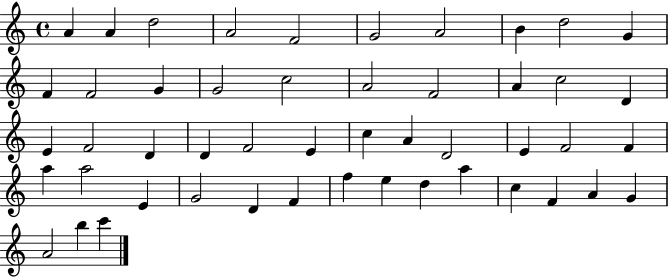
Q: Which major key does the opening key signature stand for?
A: C major